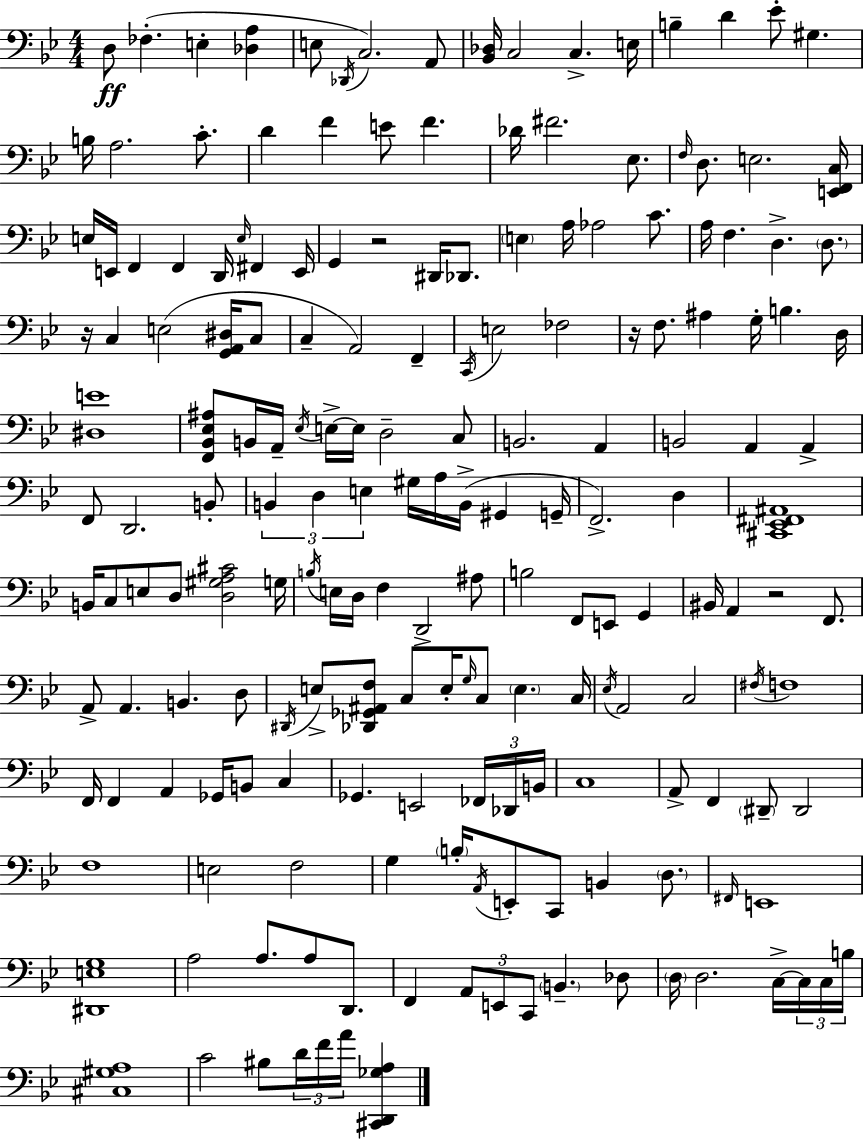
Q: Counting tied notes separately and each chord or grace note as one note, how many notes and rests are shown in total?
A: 185